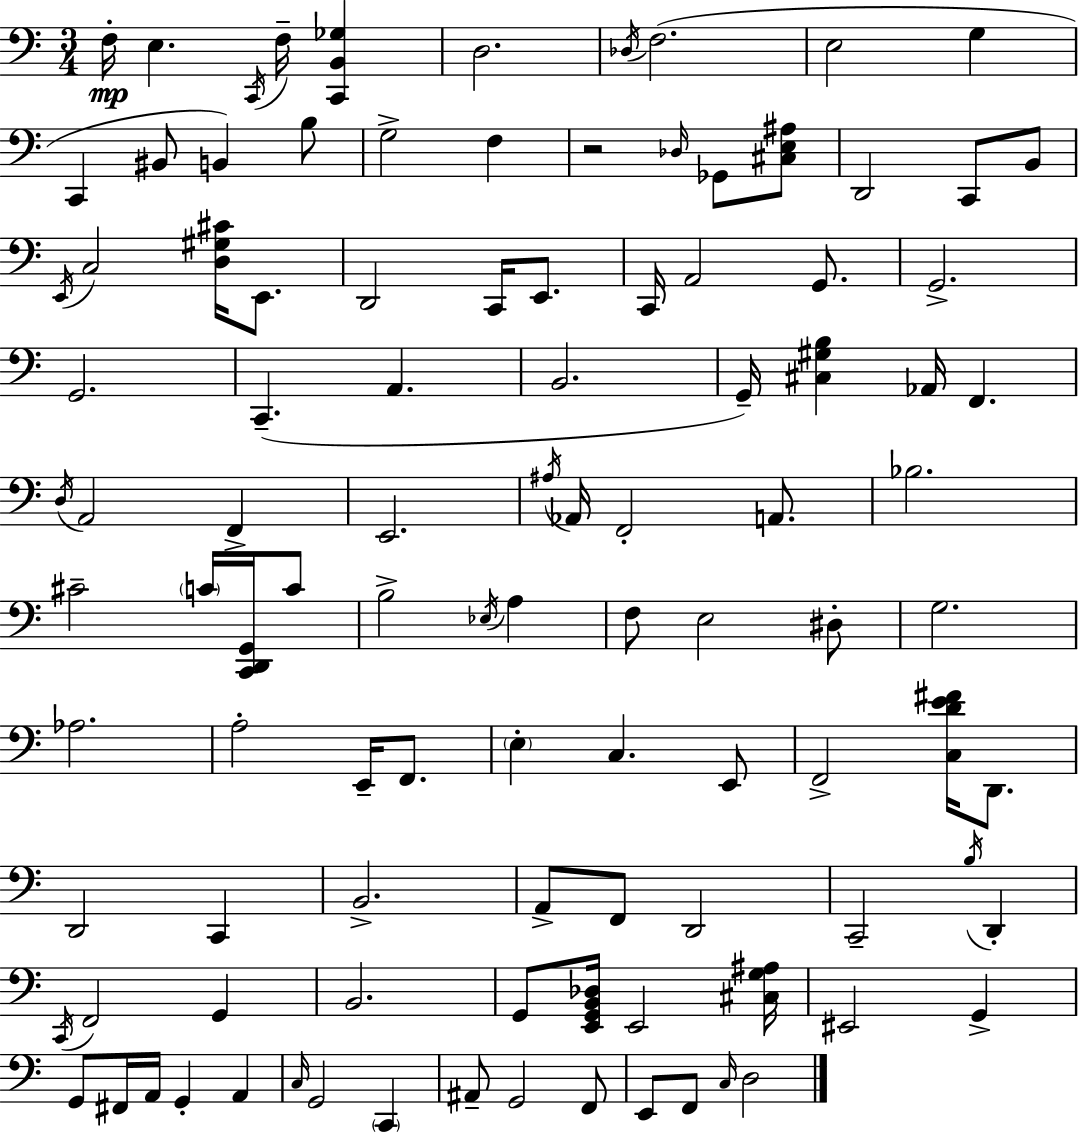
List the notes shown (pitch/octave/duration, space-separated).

F3/s E3/q. {C2/s} F3/s [C2,B2,Gb3]/q D3/h. {Db3/s} F3/h. E3/h G3/q C2/q B#2/e B2/q B3/e G3/h F3/q R/h {Db3/s} Gb2/e [C#3,E3,A#3]/e D2/h C2/e B2/e {E2/s} C3/h [D3,G#3,C#4]/s E2/e. D2/h C2/s E2/e. C2/s A2/h G2/e. G2/h. G2/h. C2/q. A2/q. B2/h. G2/s [C#3,G#3,B3]/q Ab2/s F2/q. {D3/s} A2/h F2/q E2/h. {A#3/s} Ab2/s F2/h A2/e. Bb3/h. C#4/h C4/s [C2,D2,G2]/s C4/e B3/h {Eb3/s} A3/q F3/e E3/h D#3/e G3/h. Ab3/h. A3/h E2/s F2/e. E3/q C3/q. E2/e F2/h [C3,D4,E4,F#4]/s D2/e. D2/h C2/q B2/h. A2/e F2/e D2/h C2/h {B3/s} D2/q {C2/s} F2/h G2/q B2/h. G2/e [E2,G2,B2,Db3]/s E2/h [C#3,G3,A#3]/s E#2/h G2/q G2/e F#2/s A2/s G2/q A2/q {C3/s} G2/h C2/q A#2/e G2/h F2/e E2/e F2/e {C3/s} D3/h